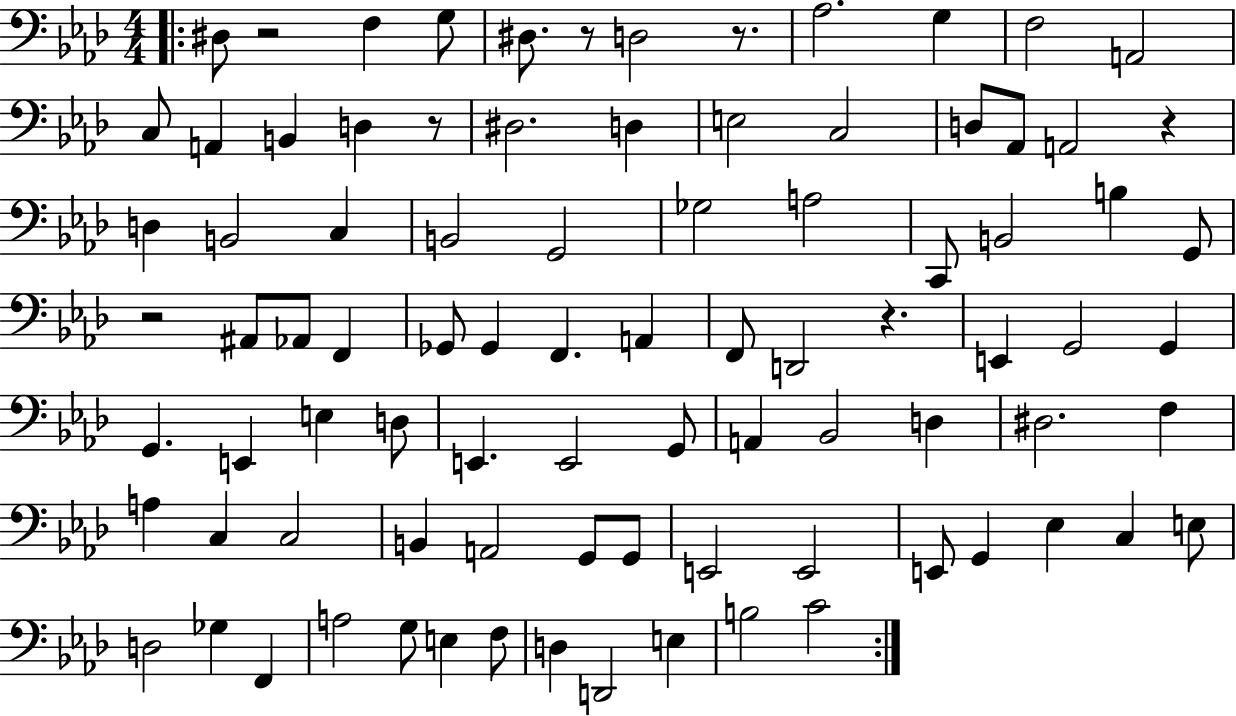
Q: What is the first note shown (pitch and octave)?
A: D#3